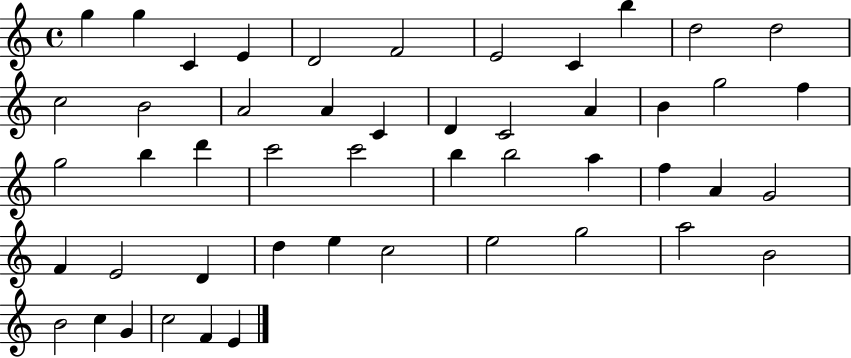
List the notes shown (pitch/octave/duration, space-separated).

G5/q G5/q C4/q E4/q D4/h F4/h E4/h C4/q B5/q D5/h D5/h C5/h B4/h A4/h A4/q C4/q D4/q C4/h A4/q B4/q G5/h F5/q G5/h B5/q D6/q C6/h C6/h B5/q B5/h A5/q F5/q A4/q G4/h F4/q E4/h D4/q D5/q E5/q C5/h E5/h G5/h A5/h B4/h B4/h C5/q G4/q C5/h F4/q E4/q